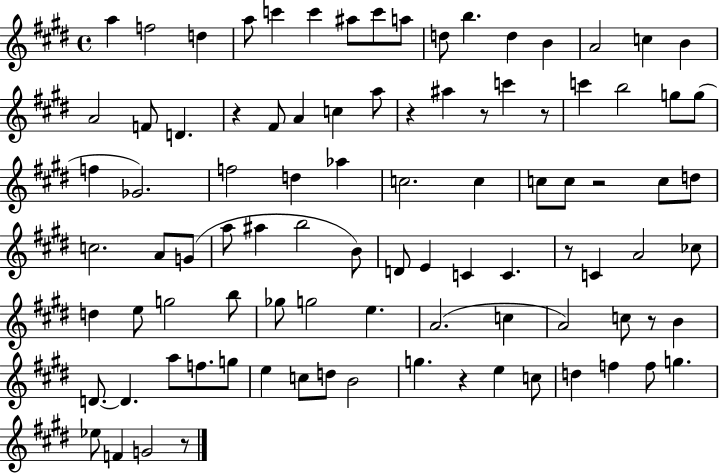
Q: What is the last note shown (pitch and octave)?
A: G4